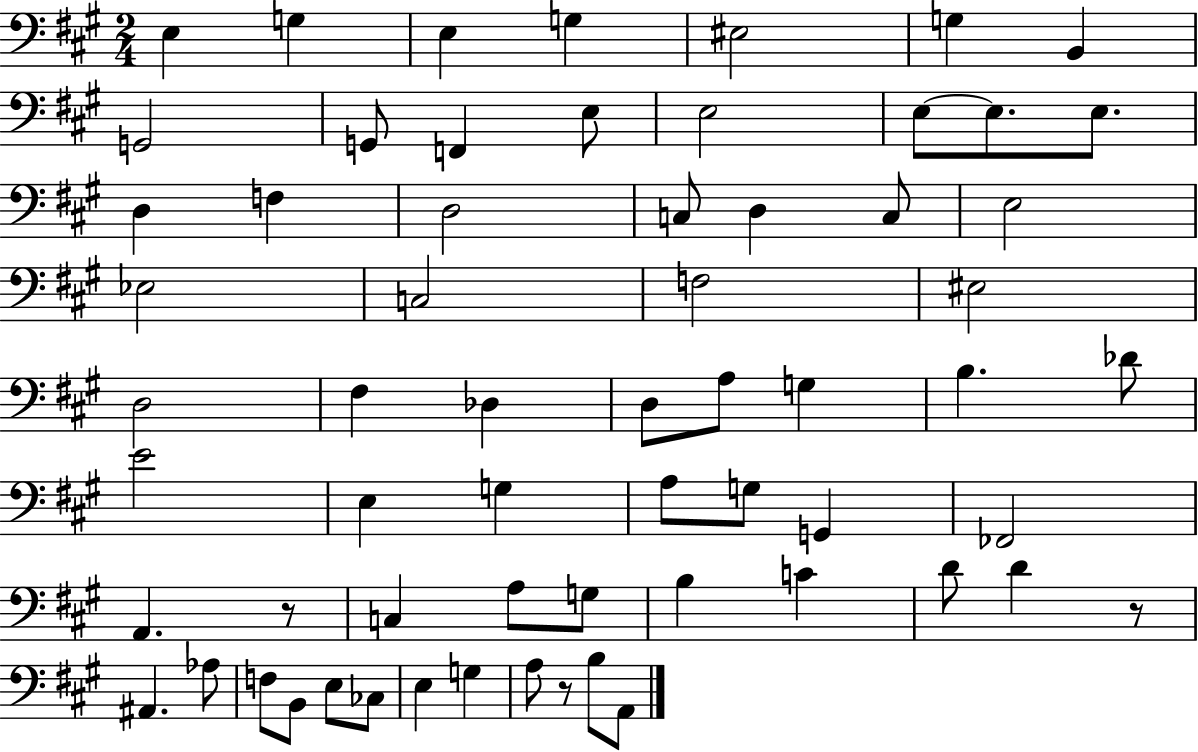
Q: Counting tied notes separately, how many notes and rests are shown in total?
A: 63